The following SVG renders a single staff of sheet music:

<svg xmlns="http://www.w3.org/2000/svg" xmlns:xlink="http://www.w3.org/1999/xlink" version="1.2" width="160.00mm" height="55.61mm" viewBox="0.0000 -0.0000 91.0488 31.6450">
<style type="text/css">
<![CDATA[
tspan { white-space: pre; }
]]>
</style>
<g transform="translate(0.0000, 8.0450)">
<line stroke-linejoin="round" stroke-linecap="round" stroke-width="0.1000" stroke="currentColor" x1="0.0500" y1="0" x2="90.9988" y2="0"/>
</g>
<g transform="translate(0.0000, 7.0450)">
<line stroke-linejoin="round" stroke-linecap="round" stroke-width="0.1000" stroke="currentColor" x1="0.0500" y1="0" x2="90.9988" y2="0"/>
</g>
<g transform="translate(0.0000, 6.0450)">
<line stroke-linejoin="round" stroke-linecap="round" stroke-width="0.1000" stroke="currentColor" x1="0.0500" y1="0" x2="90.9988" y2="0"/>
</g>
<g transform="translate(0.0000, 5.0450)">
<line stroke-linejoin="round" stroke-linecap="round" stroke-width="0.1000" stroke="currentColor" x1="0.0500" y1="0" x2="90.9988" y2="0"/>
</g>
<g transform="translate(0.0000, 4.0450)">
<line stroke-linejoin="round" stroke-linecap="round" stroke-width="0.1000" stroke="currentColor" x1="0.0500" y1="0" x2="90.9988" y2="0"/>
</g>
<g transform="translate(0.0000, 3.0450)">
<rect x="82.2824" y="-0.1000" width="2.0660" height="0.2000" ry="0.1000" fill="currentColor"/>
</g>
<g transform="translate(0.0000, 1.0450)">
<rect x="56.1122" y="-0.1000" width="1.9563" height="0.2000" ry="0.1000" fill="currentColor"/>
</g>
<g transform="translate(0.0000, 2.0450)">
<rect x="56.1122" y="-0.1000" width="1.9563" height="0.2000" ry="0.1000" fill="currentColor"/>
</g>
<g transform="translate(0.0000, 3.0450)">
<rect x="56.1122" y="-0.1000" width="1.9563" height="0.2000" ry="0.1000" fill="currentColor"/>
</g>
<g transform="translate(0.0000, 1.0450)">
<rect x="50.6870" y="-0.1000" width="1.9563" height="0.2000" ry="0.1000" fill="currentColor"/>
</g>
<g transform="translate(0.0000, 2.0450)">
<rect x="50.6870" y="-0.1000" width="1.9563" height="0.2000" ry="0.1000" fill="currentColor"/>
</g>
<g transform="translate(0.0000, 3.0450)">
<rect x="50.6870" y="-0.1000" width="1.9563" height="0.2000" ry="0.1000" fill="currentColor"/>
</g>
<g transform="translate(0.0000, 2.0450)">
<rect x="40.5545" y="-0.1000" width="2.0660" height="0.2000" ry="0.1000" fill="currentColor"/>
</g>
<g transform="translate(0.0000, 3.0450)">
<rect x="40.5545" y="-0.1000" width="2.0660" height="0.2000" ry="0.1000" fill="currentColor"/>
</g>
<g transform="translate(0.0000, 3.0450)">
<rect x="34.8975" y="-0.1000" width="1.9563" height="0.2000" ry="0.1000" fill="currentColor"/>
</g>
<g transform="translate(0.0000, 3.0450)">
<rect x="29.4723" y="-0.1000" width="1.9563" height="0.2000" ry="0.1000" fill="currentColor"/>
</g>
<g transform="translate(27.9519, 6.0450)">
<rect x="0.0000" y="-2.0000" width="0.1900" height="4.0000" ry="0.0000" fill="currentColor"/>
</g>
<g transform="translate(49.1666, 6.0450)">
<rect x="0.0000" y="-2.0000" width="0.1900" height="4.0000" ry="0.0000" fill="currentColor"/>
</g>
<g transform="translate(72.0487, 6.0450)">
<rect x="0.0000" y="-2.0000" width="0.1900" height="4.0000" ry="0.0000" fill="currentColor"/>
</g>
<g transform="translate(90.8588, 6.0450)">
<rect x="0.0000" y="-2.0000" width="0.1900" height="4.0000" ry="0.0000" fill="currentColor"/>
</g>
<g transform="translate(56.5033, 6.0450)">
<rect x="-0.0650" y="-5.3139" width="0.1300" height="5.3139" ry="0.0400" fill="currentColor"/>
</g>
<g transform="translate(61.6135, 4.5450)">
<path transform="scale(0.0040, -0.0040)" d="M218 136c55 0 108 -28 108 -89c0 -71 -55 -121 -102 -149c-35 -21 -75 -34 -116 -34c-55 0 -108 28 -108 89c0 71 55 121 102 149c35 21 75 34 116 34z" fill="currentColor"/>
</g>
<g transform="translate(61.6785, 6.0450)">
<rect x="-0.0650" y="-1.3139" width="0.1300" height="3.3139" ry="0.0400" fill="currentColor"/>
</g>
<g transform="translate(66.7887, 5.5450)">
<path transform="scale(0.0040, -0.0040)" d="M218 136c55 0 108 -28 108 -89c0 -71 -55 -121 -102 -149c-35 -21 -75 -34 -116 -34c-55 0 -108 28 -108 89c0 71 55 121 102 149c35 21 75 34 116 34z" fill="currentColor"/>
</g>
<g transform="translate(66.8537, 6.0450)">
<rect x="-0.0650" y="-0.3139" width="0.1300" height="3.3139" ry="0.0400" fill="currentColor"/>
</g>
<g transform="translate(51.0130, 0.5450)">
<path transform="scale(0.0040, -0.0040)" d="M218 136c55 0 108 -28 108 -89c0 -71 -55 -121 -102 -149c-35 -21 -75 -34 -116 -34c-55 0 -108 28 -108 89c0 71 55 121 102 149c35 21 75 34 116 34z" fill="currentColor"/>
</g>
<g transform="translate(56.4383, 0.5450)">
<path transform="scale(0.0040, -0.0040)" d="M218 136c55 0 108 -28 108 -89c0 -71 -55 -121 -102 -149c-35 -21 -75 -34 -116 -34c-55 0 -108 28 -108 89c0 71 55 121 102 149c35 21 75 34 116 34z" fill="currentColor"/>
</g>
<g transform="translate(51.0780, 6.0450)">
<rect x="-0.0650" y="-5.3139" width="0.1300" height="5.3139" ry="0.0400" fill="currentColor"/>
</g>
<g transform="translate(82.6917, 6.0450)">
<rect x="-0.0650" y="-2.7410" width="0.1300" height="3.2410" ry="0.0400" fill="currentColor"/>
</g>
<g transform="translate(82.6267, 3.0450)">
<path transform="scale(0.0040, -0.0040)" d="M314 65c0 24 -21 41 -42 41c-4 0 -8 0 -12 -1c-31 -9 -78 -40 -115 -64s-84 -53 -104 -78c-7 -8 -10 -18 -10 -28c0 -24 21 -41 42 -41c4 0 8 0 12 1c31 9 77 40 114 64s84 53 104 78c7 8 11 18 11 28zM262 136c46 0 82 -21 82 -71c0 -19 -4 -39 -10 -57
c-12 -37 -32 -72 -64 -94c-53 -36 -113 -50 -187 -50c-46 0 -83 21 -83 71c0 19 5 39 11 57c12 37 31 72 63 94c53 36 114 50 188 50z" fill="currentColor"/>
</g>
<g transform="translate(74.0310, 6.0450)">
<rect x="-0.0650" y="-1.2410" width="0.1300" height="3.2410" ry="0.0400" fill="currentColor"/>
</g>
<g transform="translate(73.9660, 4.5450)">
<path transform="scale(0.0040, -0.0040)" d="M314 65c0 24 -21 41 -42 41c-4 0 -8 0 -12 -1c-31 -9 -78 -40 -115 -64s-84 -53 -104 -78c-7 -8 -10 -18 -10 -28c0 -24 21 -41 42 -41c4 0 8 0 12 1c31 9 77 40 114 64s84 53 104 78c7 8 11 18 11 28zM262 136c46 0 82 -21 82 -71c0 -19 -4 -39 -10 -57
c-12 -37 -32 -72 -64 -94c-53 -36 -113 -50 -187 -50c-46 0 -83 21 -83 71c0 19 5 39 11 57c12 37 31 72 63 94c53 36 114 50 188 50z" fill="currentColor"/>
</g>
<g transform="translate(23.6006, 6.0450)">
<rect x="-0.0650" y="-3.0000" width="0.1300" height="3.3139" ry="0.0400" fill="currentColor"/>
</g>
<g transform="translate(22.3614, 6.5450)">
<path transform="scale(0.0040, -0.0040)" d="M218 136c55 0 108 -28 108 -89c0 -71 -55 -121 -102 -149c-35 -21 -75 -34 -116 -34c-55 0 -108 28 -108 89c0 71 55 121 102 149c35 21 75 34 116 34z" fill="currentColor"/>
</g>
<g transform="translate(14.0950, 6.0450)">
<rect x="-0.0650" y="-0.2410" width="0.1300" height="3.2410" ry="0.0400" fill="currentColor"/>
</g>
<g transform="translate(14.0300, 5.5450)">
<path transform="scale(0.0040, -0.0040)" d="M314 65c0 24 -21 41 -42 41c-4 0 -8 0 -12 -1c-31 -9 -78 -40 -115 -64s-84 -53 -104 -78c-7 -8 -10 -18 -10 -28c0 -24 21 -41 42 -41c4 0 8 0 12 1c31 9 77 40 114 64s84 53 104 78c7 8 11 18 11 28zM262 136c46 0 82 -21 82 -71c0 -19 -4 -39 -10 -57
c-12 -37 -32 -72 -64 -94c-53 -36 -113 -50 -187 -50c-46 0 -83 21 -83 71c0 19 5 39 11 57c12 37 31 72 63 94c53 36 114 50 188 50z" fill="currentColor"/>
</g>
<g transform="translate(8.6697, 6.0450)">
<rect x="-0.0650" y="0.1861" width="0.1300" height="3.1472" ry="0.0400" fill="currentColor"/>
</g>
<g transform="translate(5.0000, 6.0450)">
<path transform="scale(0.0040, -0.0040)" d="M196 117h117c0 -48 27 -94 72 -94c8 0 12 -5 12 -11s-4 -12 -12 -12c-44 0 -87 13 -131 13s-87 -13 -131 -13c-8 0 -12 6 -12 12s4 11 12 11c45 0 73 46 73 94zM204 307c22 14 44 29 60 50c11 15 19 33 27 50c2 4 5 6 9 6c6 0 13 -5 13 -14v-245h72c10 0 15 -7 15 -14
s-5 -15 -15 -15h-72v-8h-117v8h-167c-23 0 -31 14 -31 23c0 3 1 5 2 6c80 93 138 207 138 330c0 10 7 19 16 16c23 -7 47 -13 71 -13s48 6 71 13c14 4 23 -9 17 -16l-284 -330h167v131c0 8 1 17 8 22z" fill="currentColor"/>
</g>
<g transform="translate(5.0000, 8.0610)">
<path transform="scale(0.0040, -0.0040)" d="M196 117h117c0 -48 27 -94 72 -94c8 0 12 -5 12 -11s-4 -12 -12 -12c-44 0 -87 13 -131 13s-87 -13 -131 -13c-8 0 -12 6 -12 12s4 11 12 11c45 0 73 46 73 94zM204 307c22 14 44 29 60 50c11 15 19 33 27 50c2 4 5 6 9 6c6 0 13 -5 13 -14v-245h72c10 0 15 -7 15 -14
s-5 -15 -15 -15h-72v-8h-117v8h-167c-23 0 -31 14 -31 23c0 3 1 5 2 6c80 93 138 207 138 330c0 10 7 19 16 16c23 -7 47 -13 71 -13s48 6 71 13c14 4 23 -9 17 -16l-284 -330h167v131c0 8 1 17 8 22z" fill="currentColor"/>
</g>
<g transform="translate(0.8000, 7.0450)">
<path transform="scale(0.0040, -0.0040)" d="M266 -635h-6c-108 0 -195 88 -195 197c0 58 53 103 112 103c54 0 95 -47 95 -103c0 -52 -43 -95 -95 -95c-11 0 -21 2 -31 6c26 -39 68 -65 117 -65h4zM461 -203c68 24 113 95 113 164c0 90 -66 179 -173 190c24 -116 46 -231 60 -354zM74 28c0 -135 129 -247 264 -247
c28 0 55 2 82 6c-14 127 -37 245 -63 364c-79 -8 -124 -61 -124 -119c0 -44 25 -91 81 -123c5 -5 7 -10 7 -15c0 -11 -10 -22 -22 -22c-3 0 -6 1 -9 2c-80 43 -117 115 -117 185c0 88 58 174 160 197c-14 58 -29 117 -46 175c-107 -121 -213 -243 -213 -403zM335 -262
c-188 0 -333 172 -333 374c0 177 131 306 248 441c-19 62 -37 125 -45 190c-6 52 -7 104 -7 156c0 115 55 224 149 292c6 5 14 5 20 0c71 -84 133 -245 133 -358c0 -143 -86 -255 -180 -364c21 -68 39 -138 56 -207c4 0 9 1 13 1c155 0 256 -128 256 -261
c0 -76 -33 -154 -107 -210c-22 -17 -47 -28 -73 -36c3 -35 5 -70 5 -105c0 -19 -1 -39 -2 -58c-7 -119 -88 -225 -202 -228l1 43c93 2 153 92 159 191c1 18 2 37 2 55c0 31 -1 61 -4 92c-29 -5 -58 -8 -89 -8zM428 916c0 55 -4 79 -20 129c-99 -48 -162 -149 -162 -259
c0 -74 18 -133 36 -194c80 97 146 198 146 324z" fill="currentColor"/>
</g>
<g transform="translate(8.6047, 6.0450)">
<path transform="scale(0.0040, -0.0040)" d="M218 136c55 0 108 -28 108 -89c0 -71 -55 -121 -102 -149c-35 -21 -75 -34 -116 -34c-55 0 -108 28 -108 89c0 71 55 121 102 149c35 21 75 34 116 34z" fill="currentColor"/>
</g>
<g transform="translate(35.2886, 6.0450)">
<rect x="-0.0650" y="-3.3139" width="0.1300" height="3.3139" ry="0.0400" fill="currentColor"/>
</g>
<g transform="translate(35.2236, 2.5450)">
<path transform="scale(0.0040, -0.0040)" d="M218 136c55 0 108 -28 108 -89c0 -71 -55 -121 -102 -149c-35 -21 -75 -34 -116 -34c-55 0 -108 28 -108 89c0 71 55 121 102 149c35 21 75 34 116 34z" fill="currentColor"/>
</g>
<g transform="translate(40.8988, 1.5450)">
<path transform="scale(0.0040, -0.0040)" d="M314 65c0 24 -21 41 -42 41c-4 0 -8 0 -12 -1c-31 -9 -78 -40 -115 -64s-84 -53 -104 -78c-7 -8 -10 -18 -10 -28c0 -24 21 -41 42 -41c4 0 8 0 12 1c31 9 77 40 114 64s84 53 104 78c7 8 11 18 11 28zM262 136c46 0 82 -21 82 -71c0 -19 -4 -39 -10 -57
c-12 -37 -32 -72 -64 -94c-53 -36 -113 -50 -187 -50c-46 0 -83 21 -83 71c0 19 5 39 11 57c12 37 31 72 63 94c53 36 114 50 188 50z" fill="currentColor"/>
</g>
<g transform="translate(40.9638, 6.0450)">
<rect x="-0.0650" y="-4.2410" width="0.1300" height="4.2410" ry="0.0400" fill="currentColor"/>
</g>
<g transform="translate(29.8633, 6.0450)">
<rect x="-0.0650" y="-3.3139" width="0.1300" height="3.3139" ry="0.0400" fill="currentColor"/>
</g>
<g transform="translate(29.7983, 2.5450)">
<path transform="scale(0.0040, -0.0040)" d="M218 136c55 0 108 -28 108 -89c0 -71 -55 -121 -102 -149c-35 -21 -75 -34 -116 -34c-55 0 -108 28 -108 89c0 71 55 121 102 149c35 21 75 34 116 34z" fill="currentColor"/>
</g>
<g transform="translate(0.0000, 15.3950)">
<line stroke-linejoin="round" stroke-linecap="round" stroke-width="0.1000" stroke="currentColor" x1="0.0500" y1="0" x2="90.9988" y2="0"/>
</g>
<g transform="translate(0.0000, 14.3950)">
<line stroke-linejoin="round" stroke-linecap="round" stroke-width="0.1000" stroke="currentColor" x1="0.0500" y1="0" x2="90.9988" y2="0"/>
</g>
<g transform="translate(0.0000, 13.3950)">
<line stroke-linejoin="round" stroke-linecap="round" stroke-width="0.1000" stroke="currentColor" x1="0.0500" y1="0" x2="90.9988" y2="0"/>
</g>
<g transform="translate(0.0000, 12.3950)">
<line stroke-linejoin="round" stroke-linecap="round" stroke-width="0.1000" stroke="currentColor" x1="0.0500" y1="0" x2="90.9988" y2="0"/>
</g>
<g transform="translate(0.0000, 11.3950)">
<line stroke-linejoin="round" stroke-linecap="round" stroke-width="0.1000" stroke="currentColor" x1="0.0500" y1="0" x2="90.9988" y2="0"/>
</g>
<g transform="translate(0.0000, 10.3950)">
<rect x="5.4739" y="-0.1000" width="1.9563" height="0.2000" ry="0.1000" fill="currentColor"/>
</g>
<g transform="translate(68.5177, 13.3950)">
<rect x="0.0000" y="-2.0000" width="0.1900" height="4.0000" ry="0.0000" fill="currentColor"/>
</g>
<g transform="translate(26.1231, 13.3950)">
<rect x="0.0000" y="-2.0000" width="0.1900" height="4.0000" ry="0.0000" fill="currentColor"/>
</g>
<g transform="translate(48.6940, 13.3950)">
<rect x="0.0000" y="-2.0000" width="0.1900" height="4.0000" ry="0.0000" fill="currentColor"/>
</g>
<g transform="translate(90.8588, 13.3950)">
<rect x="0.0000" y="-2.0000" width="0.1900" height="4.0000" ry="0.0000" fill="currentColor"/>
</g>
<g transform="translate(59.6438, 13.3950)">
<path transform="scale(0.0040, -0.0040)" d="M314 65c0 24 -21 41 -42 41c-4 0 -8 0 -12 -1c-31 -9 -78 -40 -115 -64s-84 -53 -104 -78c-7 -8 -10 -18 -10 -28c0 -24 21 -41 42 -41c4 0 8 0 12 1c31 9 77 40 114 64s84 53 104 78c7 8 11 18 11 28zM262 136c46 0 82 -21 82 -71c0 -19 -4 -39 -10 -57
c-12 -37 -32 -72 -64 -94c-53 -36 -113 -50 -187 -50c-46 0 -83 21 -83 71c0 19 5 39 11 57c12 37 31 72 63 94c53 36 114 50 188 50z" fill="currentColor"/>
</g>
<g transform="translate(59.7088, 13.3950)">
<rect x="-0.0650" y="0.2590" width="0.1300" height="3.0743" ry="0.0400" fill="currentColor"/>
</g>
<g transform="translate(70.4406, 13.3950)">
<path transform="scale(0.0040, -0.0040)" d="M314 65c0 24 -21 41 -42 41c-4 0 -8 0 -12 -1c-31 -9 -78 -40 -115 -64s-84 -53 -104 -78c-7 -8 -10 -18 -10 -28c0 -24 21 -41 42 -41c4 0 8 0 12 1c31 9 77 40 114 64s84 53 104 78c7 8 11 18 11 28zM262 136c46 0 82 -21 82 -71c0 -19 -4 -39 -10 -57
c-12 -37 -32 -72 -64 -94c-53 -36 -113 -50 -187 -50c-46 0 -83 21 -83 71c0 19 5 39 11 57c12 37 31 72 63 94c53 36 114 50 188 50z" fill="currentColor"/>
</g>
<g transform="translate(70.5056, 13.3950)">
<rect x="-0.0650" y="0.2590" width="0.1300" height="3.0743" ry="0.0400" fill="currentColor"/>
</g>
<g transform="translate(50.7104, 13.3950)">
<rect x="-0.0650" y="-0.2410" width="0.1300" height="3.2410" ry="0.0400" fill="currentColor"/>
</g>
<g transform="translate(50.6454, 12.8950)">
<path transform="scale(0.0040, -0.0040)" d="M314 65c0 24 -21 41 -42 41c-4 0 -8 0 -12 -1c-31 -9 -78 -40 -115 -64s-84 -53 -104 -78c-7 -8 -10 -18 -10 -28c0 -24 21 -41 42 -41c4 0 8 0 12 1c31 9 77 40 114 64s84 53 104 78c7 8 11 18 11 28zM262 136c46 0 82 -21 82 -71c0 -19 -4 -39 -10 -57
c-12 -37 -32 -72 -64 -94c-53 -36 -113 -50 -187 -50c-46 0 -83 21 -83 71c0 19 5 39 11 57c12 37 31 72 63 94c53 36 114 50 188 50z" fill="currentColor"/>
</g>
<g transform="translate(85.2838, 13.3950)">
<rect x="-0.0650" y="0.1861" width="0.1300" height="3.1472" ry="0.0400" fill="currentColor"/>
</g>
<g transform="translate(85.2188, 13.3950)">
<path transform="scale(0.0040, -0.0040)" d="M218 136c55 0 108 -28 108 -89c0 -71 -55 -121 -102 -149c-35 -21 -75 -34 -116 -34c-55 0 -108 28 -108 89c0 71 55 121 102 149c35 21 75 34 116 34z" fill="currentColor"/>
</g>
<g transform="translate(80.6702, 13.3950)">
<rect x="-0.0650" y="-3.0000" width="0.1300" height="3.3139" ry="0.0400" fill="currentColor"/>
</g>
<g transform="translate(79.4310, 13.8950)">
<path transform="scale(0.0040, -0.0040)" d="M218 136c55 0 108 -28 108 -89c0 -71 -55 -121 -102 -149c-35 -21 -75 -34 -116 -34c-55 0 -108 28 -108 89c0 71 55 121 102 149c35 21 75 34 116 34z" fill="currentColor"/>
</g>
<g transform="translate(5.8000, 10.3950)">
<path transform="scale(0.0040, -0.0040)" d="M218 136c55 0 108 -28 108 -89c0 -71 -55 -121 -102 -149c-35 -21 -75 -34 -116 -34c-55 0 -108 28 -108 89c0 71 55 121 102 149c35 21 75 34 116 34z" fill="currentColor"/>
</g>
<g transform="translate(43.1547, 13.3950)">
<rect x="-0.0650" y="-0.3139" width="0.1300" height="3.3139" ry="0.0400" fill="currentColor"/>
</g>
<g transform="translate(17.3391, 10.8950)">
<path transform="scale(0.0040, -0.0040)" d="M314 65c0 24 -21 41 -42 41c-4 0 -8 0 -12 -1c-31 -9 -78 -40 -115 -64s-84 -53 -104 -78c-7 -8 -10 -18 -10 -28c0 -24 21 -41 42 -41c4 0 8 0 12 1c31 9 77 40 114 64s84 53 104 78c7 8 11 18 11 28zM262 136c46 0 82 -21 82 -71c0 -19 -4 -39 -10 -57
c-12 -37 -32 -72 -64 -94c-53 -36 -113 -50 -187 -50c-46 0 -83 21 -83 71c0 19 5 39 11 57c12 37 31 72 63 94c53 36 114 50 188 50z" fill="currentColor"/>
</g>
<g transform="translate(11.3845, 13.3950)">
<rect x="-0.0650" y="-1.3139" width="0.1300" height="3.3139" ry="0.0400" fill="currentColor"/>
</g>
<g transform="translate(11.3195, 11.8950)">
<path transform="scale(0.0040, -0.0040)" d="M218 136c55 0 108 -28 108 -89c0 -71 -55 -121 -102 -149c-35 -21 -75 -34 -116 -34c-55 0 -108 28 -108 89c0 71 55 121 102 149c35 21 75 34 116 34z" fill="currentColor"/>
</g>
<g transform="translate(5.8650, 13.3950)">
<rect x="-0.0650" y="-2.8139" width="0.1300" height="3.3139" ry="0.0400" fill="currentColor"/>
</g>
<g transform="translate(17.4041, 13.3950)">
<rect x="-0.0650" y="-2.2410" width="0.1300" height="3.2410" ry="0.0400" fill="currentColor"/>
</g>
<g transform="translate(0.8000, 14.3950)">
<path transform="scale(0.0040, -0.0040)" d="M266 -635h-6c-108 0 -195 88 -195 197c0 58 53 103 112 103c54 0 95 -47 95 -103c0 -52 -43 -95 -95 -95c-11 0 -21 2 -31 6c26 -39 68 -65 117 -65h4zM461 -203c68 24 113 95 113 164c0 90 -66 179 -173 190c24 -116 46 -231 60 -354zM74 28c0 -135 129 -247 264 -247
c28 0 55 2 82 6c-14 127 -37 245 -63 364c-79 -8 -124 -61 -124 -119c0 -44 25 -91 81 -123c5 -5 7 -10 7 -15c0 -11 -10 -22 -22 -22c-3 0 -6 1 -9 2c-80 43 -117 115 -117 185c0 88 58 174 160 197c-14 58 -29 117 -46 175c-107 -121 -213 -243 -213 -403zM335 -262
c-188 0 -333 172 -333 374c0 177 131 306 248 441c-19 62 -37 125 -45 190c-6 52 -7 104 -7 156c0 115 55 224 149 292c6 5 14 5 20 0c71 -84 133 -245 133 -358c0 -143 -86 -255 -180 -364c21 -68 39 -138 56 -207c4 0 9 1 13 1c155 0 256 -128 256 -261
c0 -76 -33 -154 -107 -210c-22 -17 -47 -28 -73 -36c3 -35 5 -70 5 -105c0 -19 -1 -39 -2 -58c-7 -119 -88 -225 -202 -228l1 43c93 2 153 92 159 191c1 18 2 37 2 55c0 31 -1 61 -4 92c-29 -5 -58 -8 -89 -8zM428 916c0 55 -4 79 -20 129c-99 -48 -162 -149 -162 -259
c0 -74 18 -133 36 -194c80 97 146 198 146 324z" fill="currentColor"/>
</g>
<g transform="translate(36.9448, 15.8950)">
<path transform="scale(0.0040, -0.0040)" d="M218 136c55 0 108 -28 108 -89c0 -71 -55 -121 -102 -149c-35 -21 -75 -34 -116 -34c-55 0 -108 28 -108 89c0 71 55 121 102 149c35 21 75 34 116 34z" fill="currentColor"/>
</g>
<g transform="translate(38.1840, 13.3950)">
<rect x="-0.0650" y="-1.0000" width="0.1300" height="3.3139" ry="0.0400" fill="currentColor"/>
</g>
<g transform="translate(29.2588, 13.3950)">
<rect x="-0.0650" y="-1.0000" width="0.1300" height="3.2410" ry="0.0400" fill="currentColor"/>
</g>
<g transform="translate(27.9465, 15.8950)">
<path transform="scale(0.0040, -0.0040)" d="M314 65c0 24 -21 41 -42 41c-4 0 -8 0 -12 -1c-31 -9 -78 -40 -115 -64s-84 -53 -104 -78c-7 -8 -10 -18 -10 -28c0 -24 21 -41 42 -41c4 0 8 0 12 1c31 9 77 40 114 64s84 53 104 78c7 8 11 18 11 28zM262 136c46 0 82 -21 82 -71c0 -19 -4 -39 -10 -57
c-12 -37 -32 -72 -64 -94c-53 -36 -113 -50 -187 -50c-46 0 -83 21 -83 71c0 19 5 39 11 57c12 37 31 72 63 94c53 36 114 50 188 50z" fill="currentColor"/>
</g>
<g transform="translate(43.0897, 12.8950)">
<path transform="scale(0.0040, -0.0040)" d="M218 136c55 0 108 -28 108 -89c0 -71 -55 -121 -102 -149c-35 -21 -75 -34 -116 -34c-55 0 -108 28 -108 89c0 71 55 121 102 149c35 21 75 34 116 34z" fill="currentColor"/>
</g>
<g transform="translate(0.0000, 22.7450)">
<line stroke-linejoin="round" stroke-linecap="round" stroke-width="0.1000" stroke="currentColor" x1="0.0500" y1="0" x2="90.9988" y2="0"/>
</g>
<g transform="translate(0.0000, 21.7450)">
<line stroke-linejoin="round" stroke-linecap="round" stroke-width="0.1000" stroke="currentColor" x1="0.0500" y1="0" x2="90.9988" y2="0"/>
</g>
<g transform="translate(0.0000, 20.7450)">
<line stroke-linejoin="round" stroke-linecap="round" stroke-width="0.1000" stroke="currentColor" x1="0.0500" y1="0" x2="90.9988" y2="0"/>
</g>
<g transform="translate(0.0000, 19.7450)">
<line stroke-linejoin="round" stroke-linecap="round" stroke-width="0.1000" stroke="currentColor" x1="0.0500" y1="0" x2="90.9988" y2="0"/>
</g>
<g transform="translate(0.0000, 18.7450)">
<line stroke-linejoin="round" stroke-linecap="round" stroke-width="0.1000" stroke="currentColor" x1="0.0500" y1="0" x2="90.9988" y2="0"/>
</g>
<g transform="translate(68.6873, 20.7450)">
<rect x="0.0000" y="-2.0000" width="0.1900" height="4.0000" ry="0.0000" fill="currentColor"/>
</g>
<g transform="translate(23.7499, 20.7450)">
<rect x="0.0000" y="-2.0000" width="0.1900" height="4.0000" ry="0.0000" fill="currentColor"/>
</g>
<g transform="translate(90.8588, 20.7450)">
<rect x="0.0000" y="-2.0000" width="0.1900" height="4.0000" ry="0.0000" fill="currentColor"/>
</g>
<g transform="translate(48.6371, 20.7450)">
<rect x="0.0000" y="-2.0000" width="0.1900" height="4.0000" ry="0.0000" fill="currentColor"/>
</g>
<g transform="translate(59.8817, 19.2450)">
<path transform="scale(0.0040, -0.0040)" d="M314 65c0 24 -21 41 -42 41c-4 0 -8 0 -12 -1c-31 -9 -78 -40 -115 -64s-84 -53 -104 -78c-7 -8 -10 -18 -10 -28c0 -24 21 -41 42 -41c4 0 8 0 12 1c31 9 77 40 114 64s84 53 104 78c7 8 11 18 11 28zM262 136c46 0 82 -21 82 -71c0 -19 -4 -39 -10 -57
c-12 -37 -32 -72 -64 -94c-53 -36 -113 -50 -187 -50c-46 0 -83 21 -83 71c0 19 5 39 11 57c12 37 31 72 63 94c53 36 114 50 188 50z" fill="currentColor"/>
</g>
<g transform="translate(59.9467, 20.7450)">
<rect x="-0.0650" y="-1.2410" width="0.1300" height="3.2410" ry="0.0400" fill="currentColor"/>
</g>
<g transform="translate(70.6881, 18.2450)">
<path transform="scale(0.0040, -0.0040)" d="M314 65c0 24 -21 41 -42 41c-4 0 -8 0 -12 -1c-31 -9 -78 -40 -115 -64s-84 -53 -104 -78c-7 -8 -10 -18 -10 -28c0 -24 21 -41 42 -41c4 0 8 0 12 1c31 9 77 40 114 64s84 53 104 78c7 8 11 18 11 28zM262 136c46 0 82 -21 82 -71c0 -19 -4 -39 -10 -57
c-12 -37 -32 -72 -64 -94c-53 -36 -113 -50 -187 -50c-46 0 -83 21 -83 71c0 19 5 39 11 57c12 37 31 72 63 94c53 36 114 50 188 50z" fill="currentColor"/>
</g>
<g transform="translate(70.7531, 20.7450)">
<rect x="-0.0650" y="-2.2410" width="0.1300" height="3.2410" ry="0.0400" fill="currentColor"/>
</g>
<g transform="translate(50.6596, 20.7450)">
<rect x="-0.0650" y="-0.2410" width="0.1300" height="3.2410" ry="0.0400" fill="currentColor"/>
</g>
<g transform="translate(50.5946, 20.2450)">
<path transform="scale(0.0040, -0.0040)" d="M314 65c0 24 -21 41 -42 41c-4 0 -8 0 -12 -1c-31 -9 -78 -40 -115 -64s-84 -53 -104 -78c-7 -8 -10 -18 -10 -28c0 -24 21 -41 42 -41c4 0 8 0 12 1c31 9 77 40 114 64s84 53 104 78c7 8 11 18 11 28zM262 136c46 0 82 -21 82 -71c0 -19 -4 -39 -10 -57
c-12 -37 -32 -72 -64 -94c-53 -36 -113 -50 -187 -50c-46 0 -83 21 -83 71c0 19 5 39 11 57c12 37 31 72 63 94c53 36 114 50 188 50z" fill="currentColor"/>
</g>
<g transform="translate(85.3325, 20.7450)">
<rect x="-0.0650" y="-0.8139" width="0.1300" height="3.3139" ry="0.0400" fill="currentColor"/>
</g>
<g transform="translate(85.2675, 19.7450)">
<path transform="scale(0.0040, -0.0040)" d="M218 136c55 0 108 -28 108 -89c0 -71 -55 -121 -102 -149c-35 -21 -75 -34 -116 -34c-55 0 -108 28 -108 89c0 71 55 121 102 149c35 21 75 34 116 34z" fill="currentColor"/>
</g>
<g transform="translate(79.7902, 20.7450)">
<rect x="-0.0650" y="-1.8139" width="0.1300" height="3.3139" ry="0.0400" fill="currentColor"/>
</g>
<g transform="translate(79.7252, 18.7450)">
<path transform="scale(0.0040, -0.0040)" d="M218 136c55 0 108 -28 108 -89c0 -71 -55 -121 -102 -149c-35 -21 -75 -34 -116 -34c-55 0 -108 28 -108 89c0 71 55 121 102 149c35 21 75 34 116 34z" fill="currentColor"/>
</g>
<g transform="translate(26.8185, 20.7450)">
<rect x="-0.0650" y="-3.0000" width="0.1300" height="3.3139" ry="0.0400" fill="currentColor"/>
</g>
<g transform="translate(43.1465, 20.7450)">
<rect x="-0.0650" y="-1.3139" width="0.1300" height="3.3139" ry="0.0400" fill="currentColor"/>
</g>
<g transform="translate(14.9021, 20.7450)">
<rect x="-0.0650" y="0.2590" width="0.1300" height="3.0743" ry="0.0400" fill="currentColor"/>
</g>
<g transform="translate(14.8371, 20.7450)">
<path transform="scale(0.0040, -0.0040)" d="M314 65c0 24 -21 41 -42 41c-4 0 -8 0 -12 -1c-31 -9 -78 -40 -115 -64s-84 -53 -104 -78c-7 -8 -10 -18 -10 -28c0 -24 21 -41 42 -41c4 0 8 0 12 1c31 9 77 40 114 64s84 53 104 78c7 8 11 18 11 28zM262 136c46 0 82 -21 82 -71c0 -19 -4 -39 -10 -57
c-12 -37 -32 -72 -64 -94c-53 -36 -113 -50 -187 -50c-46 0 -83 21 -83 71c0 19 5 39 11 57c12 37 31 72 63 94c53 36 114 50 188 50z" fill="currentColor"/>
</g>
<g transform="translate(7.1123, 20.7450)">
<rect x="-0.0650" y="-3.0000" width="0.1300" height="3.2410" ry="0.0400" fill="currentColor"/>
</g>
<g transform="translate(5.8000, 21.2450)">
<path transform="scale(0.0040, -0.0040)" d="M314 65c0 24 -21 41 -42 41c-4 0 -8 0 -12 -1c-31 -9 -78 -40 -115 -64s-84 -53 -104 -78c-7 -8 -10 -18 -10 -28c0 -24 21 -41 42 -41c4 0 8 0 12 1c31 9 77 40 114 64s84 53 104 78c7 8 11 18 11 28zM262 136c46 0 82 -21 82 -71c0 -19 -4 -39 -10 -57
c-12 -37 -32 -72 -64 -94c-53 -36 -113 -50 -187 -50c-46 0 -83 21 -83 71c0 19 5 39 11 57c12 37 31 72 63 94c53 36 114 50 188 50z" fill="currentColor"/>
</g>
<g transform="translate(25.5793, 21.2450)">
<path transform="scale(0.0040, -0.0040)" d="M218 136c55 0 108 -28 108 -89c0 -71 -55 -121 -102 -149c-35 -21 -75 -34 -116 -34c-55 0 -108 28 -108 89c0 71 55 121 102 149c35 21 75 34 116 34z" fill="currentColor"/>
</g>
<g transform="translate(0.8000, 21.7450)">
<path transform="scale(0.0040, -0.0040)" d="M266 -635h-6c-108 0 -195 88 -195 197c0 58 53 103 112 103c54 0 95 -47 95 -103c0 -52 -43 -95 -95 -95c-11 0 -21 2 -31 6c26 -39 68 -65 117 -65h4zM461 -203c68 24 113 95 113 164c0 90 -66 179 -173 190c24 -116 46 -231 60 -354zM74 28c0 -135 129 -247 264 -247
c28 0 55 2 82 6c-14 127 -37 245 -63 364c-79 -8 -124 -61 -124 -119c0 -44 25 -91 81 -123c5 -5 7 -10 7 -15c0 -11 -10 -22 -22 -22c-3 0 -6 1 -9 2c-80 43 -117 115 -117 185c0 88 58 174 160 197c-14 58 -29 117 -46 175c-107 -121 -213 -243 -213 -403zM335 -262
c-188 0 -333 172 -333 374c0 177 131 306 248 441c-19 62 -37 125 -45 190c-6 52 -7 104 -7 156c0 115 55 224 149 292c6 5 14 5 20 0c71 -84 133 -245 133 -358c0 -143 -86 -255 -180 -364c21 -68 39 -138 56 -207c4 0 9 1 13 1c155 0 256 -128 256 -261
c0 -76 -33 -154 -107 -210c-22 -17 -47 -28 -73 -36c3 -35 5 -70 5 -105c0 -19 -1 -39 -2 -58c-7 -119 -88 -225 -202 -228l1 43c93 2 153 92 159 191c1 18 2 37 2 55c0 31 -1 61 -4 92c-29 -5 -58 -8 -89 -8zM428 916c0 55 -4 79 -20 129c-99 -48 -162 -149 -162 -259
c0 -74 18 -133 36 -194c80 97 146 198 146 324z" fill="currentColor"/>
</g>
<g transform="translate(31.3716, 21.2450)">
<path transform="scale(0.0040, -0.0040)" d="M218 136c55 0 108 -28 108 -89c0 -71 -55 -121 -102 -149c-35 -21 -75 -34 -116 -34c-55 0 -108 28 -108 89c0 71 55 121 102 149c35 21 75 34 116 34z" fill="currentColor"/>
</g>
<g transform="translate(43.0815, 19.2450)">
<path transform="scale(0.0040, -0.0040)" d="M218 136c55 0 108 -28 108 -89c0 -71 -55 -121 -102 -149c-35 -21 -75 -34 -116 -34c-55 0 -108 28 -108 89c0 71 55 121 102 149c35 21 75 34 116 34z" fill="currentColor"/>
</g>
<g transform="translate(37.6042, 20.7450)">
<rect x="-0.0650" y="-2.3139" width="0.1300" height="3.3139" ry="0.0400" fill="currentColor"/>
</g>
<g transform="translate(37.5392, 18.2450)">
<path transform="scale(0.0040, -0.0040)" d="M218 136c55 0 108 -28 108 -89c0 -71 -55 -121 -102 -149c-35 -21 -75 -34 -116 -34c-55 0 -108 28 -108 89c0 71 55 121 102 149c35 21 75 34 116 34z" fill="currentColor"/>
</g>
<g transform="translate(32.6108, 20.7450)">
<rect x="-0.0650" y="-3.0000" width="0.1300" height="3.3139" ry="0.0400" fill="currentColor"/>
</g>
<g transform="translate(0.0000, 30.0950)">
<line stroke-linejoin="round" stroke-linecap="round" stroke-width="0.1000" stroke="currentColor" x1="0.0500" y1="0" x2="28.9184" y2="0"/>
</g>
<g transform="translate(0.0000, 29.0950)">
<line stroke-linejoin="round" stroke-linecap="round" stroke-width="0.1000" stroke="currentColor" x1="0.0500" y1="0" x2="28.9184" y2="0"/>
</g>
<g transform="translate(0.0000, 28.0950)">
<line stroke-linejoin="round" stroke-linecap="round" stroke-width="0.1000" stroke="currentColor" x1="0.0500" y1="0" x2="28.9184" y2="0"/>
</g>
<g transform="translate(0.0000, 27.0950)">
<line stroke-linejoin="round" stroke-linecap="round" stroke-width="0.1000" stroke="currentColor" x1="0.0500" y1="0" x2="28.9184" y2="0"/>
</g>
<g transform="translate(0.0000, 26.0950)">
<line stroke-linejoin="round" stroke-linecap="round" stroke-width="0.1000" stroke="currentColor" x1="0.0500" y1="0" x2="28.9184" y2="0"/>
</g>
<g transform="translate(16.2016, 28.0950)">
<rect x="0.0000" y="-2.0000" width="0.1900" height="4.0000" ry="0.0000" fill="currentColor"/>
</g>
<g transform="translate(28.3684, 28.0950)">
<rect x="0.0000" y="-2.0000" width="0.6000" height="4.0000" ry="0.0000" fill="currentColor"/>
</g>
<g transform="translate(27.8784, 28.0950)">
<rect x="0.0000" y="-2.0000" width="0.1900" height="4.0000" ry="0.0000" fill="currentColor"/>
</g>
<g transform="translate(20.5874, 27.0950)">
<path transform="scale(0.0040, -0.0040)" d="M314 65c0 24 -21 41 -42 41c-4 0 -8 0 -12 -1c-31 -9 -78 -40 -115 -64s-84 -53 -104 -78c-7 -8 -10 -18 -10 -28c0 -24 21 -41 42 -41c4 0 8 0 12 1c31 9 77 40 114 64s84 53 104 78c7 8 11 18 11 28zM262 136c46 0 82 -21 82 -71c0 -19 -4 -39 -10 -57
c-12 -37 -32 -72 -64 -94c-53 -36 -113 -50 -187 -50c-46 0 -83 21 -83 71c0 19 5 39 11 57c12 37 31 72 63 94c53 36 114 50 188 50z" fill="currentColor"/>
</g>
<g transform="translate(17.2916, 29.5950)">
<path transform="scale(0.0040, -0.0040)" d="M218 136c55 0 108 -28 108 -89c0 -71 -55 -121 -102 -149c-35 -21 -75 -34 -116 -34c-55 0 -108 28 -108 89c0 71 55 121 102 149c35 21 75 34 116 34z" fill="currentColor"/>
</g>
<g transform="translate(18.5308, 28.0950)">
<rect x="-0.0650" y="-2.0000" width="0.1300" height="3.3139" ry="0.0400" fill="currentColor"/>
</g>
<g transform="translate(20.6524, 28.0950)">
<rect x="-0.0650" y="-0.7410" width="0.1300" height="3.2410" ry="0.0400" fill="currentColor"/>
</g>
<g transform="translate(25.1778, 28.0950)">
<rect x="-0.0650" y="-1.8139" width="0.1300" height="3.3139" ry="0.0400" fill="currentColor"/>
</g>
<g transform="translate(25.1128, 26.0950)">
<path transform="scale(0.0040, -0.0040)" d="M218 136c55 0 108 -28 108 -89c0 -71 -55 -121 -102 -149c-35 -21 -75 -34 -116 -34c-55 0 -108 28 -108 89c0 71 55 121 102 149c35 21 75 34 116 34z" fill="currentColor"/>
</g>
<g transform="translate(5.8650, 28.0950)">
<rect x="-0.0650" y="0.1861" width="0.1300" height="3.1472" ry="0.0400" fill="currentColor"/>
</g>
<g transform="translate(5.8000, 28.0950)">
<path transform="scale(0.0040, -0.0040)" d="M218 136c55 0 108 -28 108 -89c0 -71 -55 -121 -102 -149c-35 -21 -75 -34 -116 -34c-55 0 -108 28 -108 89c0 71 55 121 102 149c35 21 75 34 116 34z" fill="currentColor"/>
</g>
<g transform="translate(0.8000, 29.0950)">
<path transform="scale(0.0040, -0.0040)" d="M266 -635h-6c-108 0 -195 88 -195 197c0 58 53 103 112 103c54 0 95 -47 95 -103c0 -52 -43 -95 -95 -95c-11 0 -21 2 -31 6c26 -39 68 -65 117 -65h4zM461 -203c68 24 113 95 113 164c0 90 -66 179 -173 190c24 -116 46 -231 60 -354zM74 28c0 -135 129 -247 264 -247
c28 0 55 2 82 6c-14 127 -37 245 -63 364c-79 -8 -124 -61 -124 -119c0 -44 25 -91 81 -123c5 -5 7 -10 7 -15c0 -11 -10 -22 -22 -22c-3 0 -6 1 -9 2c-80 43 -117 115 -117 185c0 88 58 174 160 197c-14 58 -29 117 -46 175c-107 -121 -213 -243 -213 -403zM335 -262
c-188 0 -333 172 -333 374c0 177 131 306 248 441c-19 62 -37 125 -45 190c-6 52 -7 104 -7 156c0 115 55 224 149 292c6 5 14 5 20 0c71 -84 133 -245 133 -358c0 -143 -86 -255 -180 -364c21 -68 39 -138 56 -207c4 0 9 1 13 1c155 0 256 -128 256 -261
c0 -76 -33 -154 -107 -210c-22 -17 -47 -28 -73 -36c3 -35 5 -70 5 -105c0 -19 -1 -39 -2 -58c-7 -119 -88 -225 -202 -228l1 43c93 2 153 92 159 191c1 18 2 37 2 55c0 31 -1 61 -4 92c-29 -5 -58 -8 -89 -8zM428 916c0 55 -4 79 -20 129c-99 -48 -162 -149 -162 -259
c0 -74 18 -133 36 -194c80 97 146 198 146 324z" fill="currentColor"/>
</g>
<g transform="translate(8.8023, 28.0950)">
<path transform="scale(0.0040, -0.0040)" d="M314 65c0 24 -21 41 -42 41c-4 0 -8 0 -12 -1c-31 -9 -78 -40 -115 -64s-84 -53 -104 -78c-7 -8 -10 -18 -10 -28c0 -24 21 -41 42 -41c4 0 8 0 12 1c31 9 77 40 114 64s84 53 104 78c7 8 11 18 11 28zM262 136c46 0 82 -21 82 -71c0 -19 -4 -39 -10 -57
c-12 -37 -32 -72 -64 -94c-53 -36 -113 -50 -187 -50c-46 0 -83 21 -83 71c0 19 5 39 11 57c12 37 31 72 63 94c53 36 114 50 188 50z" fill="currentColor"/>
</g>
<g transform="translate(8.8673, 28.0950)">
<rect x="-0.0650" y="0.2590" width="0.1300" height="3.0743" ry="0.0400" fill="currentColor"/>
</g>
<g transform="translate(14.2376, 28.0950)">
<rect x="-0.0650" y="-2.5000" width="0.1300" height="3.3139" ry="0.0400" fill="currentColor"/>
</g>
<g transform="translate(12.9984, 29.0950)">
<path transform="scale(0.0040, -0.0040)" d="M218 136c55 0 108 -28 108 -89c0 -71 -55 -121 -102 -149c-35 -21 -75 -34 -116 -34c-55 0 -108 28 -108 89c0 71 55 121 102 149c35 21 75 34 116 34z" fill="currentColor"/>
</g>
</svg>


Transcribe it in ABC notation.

X:1
T:
M:4/4
L:1/8
K:C
B2 c4 A2 | b2 b2 d'4 | f'2 f'2 e2 c2 | e4 a4 |
a2 e2 g4 | D4 D2 c2 | c4 B4 | B4 A2 B2 |
A4 B4 | A2 A2 g2 e2 | c4 e4 | g4 f2 d2 |
B2 B4 G2 | F2 d4 f2 |]